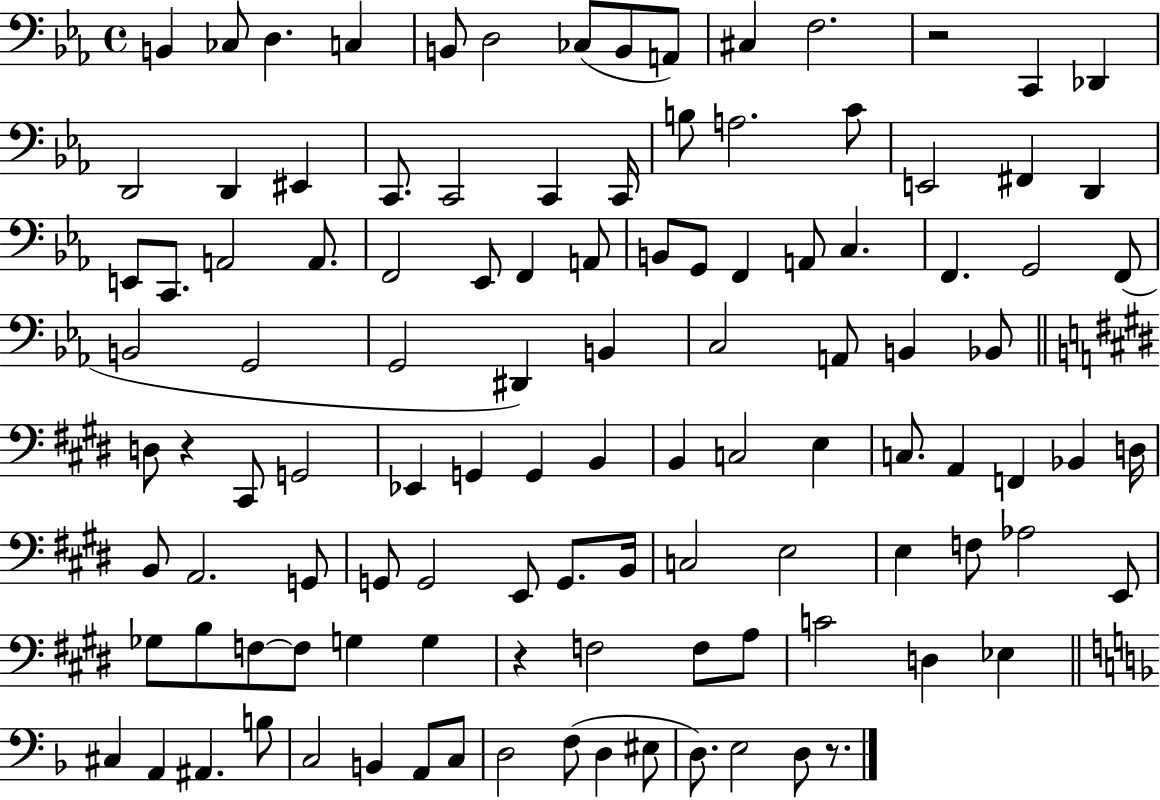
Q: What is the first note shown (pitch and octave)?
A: B2